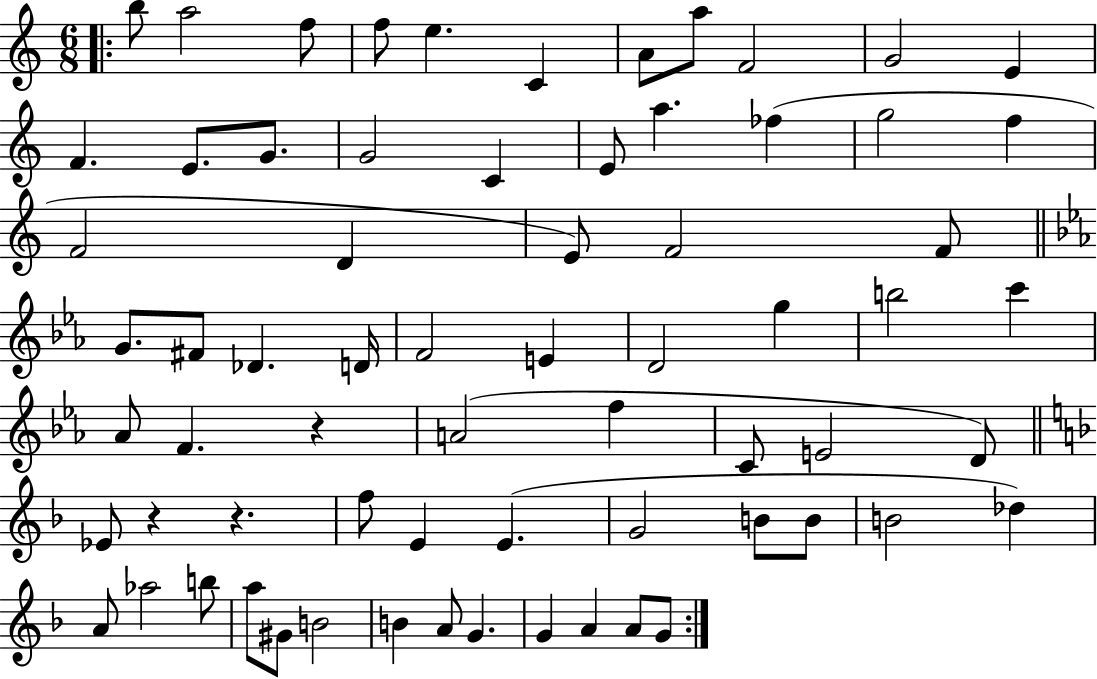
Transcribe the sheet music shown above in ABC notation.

X:1
T:
M:6/8
L:1/8
K:C
|: b a4 f | f e3 C2 | A a F4 | G4 E2 |
F3 E3/2 G3/2 | G4 C2 | E a3 (_f2 | g4 f2 |
F4 D2 | E) F4 F ||
K:Cm
G3/2 ^F _D3 =D/2 | F4 =E2 | D4 g2 | =b4 c'2 |
A F3 z2 | (=A4 f2 | C =E4 D) ||
K:F
_E z2 z3 | f E2 (E3 | G4 =B =B | =B4 _d2) |
A _a4 =b | a ^G =B4 | =B2 A G3 | G2 A2 A G :|